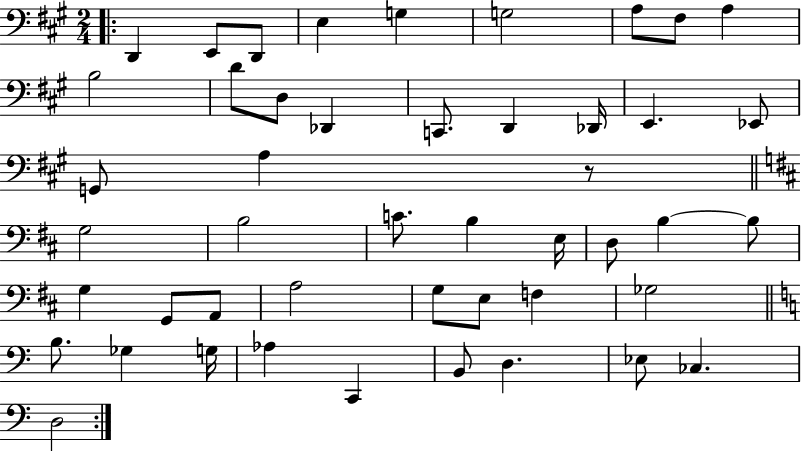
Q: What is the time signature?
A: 2/4